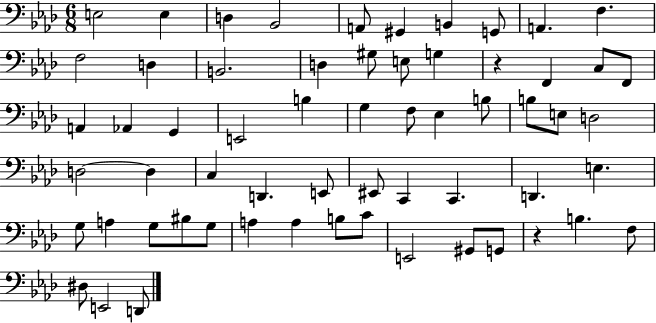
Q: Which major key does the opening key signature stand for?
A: Ab major